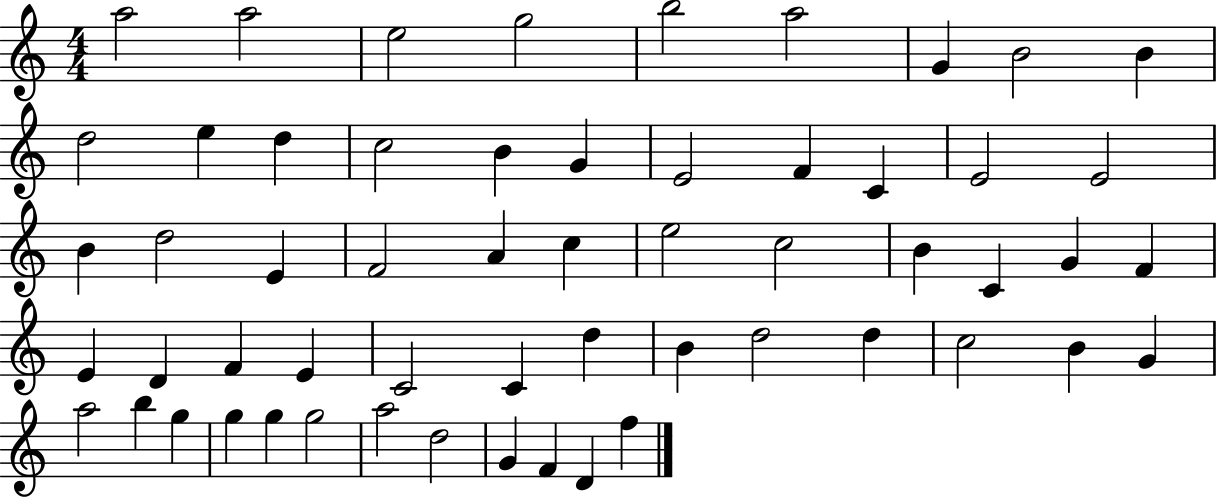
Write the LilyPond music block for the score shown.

{
  \clef treble
  \numericTimeSignature
  \time 4/4
  \key c \major
  a''2 a''2 | e''2 g''2 | b''2 a''2 | g'4 b'2 b'4 | \break d''2 e''4 d''4 | c''2 b'4 g'4 | e'2 f'4 c'4 | e'2 e'2 | \break b'4 d''2 e'4 | f'2 a'4 c''4 | e''2 c''2 | b'4 c'4 g'4 f'4 | \break e'4 d'4 f'4 e'4 | c'2 c'4 d''4 | b'4 d''2 d''4 | c''2 b'4 g'4 | \break a''2 b''4 g''4 | g''4 g''4 g''2 | a''2 d''2 | g'4 f'4 d'4 f''4 | \break \bar "|."
}